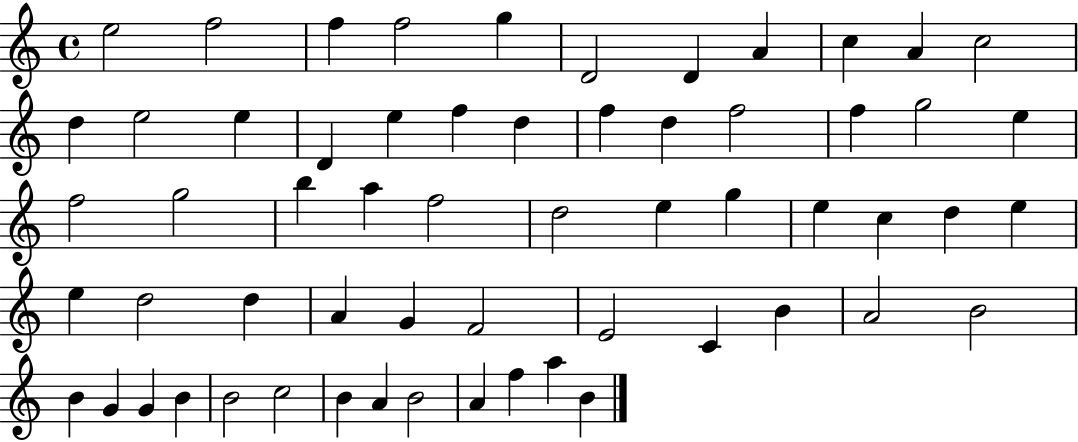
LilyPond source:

{
  \clef treble
  \time 4/4
  \defaultTimeSignature
  \key c \major
  e''2 f''2 | f''4 f''2 g''4 | d'2 d'4 a'4 | c''4 a'4 c''2 | \break d''4 e''2 e''4 | d'4 e''4 f''4 d''4 | f''4 d''4 f''2 | f''4 g''2 e''4 | \break f''2 g''2 | b''4 a''4 f''2 | d''2 e''4 g''4 | e''4 c''4 d''4 e''4 | \break e''4 d''2 d''4 | a'4 g'4 f'2 | e'2 c'4 b'4 | a'2 b'2 | \break b'4 g'4 g'4 b'4 | b'2 c''2 | b'4 a'4 b'2 | a'4 f''4 a''4 b'4 | \break \bar "|."
}